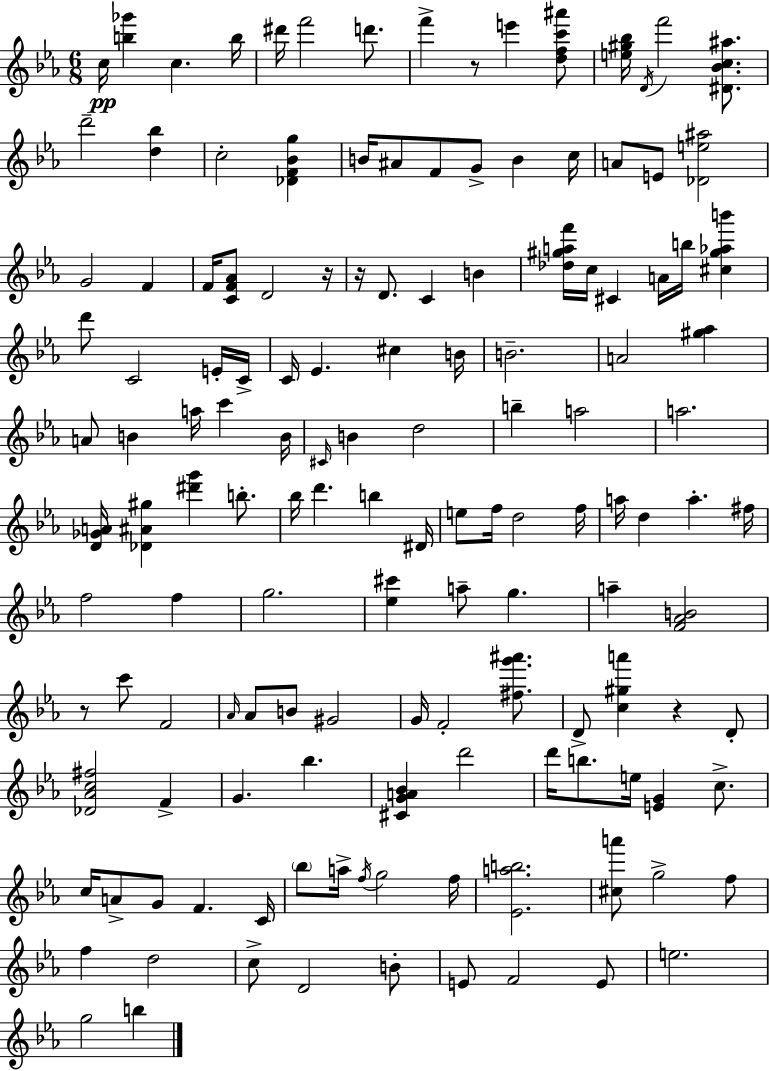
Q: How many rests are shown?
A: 5